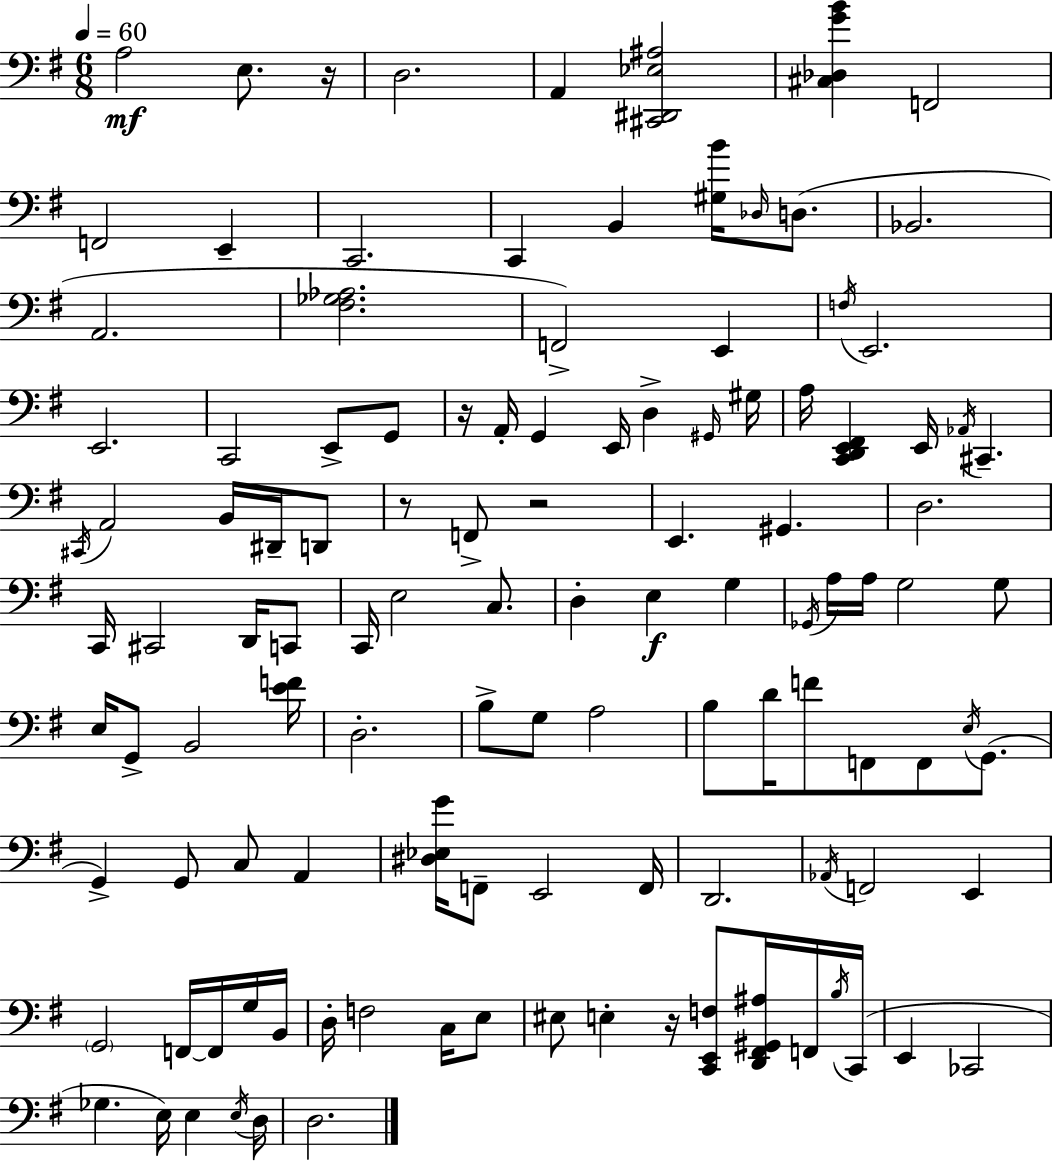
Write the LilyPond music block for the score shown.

{
  \clef bass
  \numericTimeSignature
  \time 6/8
  \key g \major
  \tempo 4 = 60
  a2\mf e8. r16 | d2. | a,4 <cis, dis, ees ais>2 | <cis des g' b'>4 f,2 | \break f,2 e,4-- | c,2. | c,4 b,4 <gis b'>16 \grace { des16 }( d8. | bes,2. | \break a,2. | <fis ges aes>2. | f,2->) e,4 | \acciaccatura { f16 } e,2. | \break e,2. | c,2 e,8-> g,8 | r16 a,16-. g,4 e,16 d4-> \grace { gis,16 } gis16 | a16 <c, d, e, fis,>4 e,16 \acciaccatura { aes,16 } cis,4.-- | \break \acciaccatura { cis,16 } a,2 b,16 dis,16-- d,8 | r8 f,8-> r2 | e,4. gis,4. | d2. | \break c,16 cis,2 d,16 c,8 | c,16 e2 c8. | d4-. e4\f g4 | \acciaccatura { ges,16 } a16 a16 g2 g8 | \break e16 g,8-> b,2 <e' f'>16 | d2.-. | b8-> g8 a2 | b8 d'16 f'8 f,8 f,8 \acciaccatura { e16 }( g,8. | \break g,4->) g,8 c8 a,4 | <dis ees g'>16 f,8-- e,2 f,16 | d,2. | \acciaccatura { aes,16 } f,2 e,4 | \break \parenthesize g,2 f,16~ f,16 g16 b,16 | d16-. f2 c16 e8 | eis8 e4-. r16 <c, e, f>8 <d, fis, gis, ais>16 f,16 \acciaccatura { b16 }( c,16 | e,4 ces,2 | \break ges4. e16) e4 \acciaccatura { e16 } d16 | d2. | \bar "|."
}